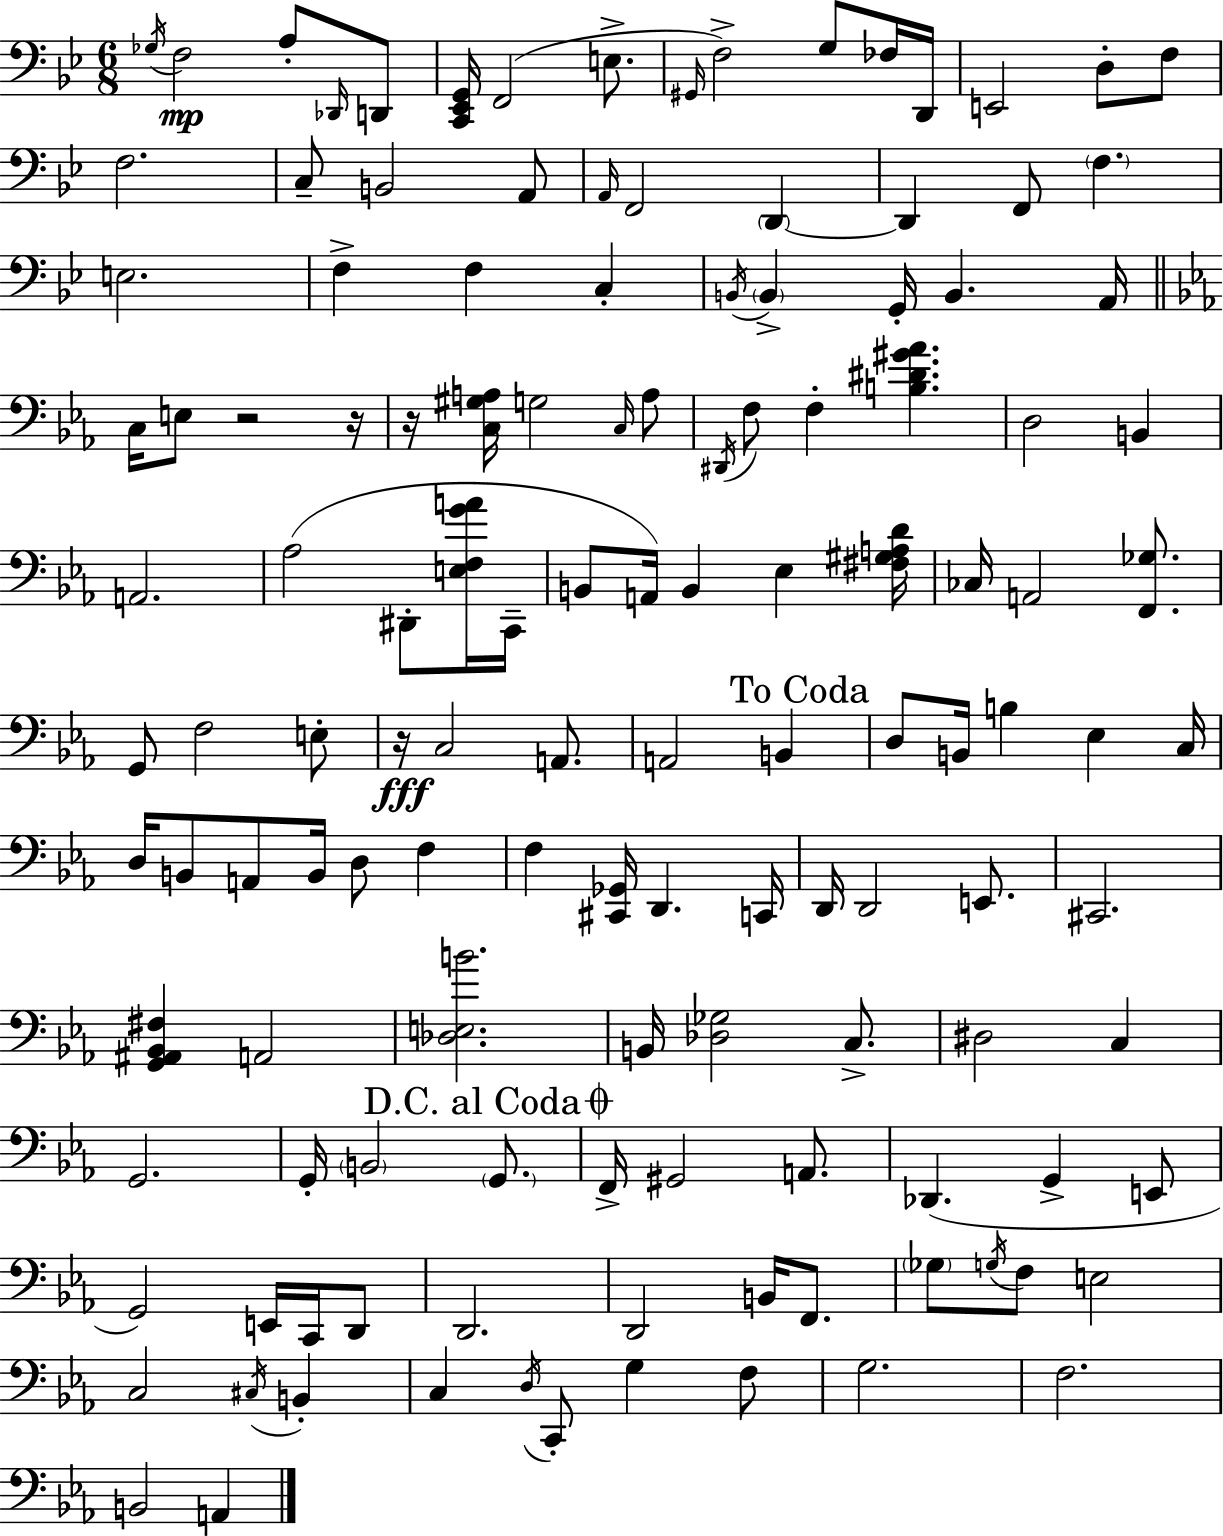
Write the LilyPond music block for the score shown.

{
  \clef bass
  \numericTimeSignature
  \time 6/8
  \key g \minor
  \acciaccatura { ges16 }\mp f2 a8-. \grace { des,16 } d,8 | <c, ees, g,>16 f,2( e8.-> | \grace { gis,16 } f2->) g8 fes16 d,16 | e,2 d8-. f8 | \break f2. | c8-- b,2 a,8 | \grace { a,16 } f,2 \parenthesize d,4~ | d,4 f,8 \parenthesize f4. | \break e2. | f4-> f4 c4-. | \acciaccatura { b,16 } \parenthesize b,4-> g,16-. b,4. a,16 | \bar "||" \break \key ees \major c16 e8 r2 r16 | r16 <c gis a>16 g2 \grace { c16 } a8 | \acciaccatura { dis,16 } f8 f4-. <b dis' gis' aes'>4. | d2 b,4 | \break a,2. | aes2( dis,8-. <e f g' a'>16 c,16-- | b,8 a,16) b,4 ees4 <fis gis a d'>16 | ces16 a,2 <f, ges>8. | \break g,8 f2 e8-. | r16\fff c2 a,8. | a,2 b,4 | \once \override Score.RehearsalMark.break-visibility = #begin-of-line-invisible \once \override Score.RehearsalMark.self-alignment-X = #RIGHT \mark "To Coda" d8 b,16 b4 ees4 c16 | \break d16 b,8 a,8 b,16 d8 f4 | f4 <cis, ges,>16 d,4. c,16 | d,16 d,2 e,8. | cis,2. | \break <g, ais, bes, fis>4 a,2 | <des e b'>2. | b,16 <des ges>2 c8.-> | dis2 c4 | \break g,2. | g,16-. \parenthesize b,2 \parenthesize g,8. | \once \override Score.RehearsalMark.break-visibility = #begin-of-line-invisible \once \override Score.RehearsalMark.self-alignment-X = #RIGHT \mark "D.C. al Coda" <>^\markup { \musicglyph "scripts.coda" } f,16-> gis,2 a,8. | des,4.( g,4-> e,8 | \break g,2) e,16 c,16 d,8 | d,2. | d,2 b,16 f,8. | \parenthesize ges8 \acciaccatura { g16 } f8 e2 | \break c2 \acciaccatura { cis16 } b,4-. | c4 \acciaccatura { d16 } c,8-. g4 f8 | g2. | f2. | \break b,2 a,4 | \bar "|."
}